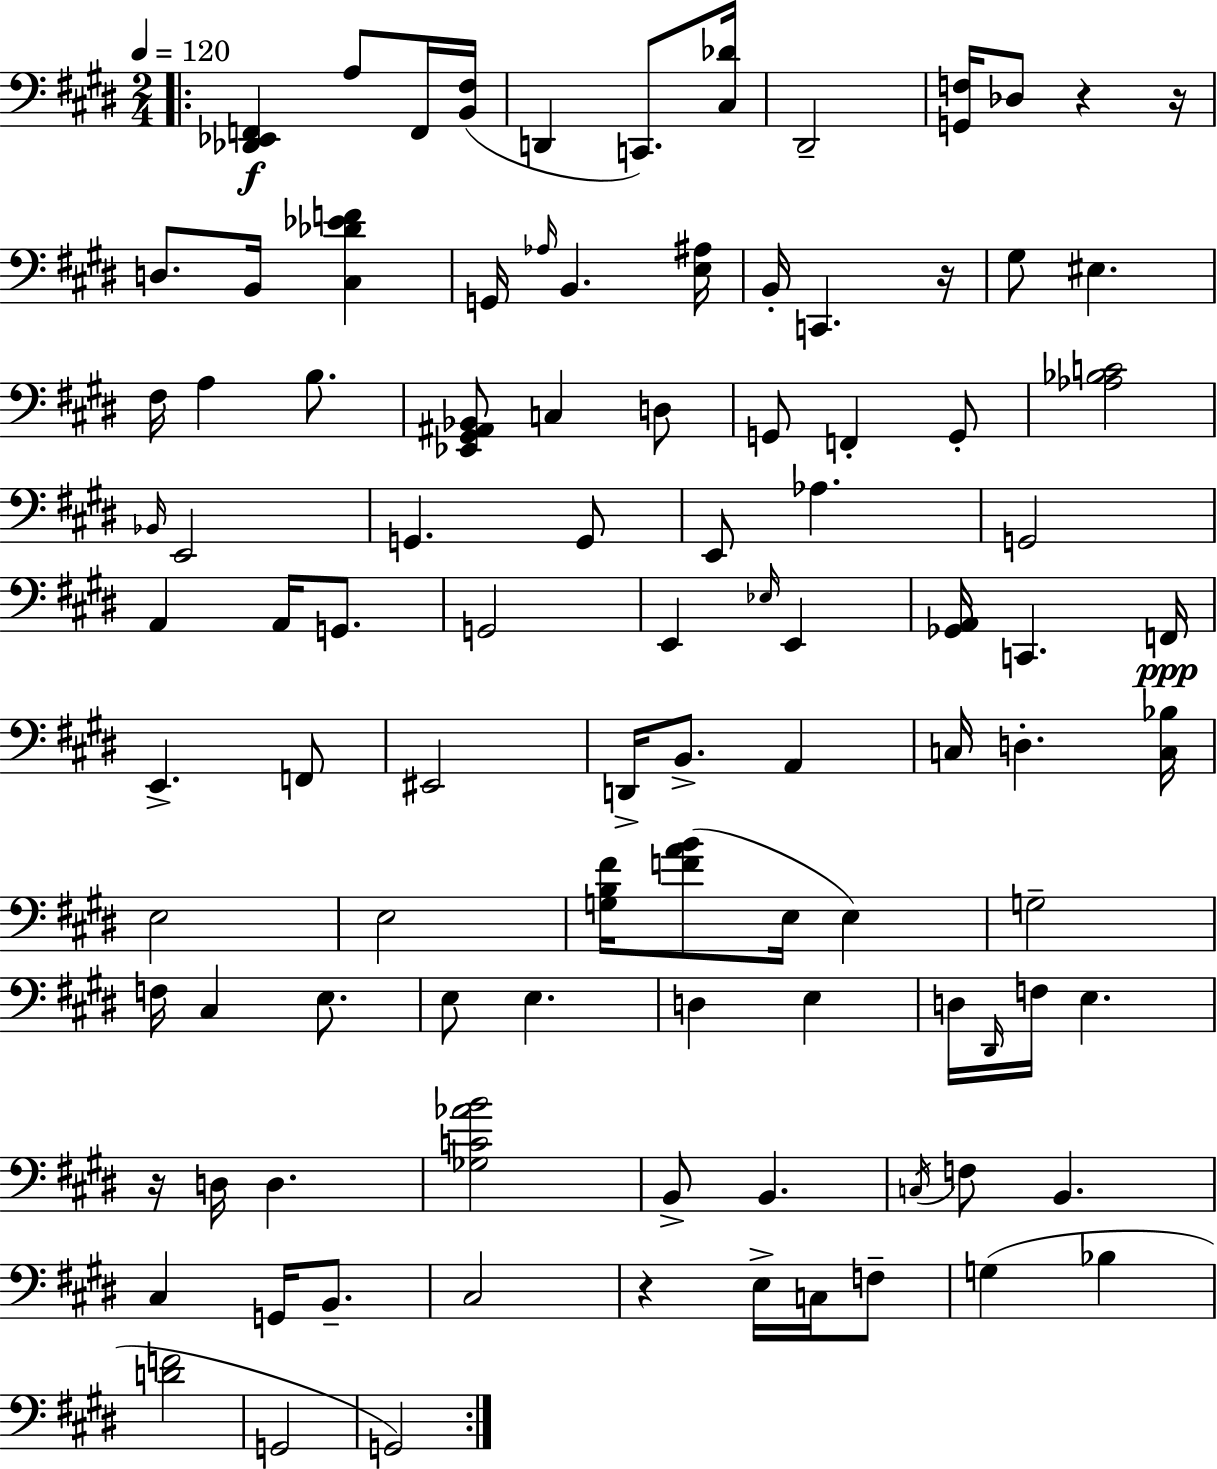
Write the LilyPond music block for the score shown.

{
  \clef bass
  \numericTimeSignature
  \time 2/4
  \key e \major
  \tempo 4 = 120
  \repeat volta 2 { \bar ".|:" <des, ees, f,>4\f a8 f,16 <b, fis>16( | d,4 c,8.) <cis des'>16 | dis,2-- | <g, f>16 des8 r4 r16 | \break d8. b,16 <cis des' ees' f'>4 | g,16 \grace { aes16 } b,4. <e ais>16 | b,16-. c,4. r16 | gis8 eis4. | \break fis16 a4 b8. | <ees, gis, ais, bes,>8 c4 d8 | g,8 f,4-. g,8-. | <aes bes c'>2 | \break \grace { bes,16 } e,2 | g,4. g,8 | e,8 aes4. | g,2 | \break a,4 a,16 g,8. | g,2 | e,4 \grace { ees16 } e,4 | <ges, a,>16 c,4. f,16\ppp | \break e,4.-> f,8 | eis,2 | d,16-> b,8.-> a,4 | c16 d4.-. <c bes>16 | \break e2 | e2 | <g b fis'>16 <f' a' b'>8( e16 e4) | g2-- | \break f16 cis4 e8. | e8 e4. | d4 e4 | d16 \grace { dis,16 } f16 e4. | \break r16 d16 d4. | <ges c' aes' b'>2 | b,8-> b,4. | \acciaccatura { c16 } f8 b,4. | \break cis4 g,16 b,8.-- | cis2 | r4 e16-> c16 f8-- | g4( bes4 | \break <d' f'>2 | g,2 | g,2) | }
}